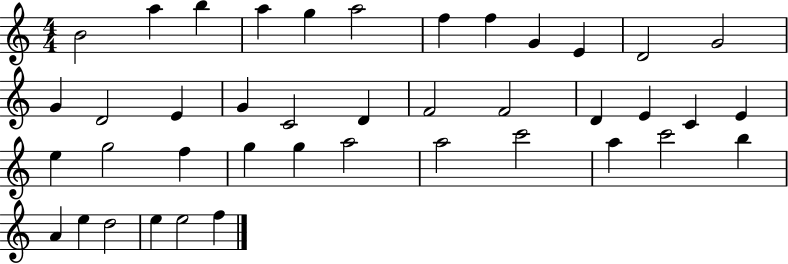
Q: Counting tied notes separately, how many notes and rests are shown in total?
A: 41